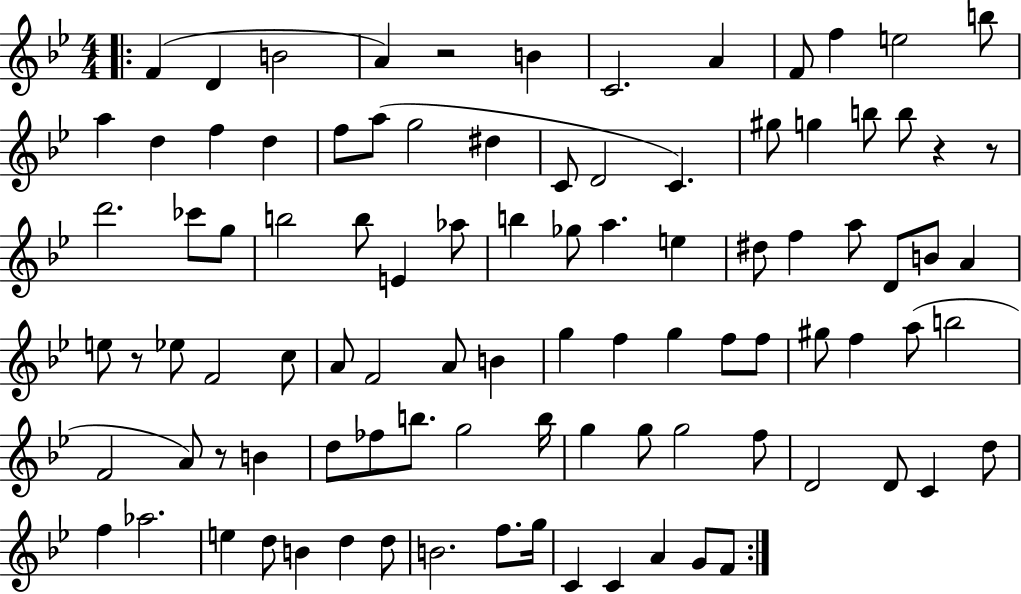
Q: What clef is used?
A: treble